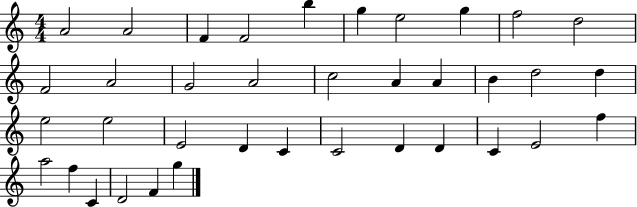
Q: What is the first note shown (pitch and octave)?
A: A4